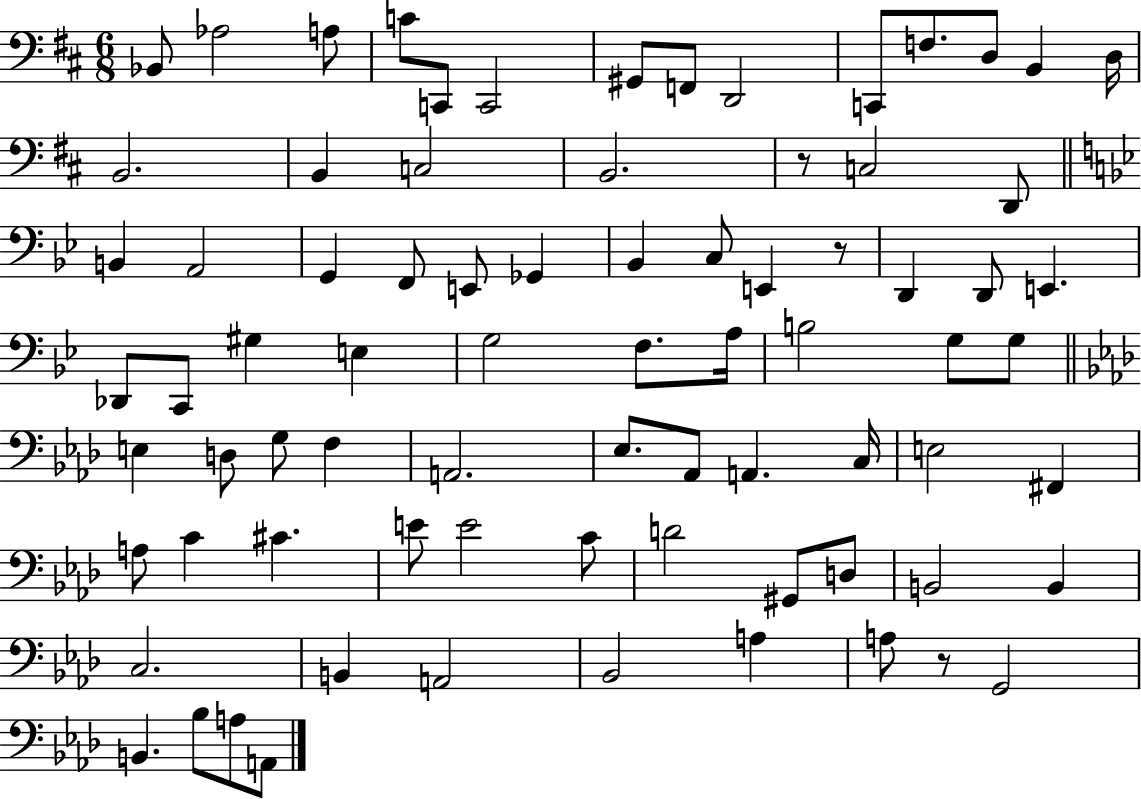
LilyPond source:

{
  \clef bass
  \numericTimeSignature
  \time 6/8
  \key d \major
  bes,8 aes2 a8 | c'8 c,8 c,2 | gis,8 f,8 d,2 | c,8 f8. d8 b,4 d16 | \break b,2. | b,4 c2 | b,2. | r8 c2 d,8 | \break \bar "||" \break \key g \minor b,4 a,2 | g,4 f,8 e,8 ges,4 | bes,4 c8 e,4 r8 | d,4 d,8 e,4. | \break des,8 c,8 gis4 e4 | g2 f8. a16 | b2 g8 g8 | \bar "||" \break \key aes \major e4 d8 g8 f4 | a,2. | ees8. aes,8 a,4. c16 | e2 fis,4 | \break a8 c'4 cis'4. | e'8 e'2 c'8 | d'2 gis,8 d8 | b,2 b,4 | \break c2. | b,4 a,2 | bes,2 a4 | a8 r8 g,2 | \break b,4. bes8 a8 a,8 | \bar "|."
}